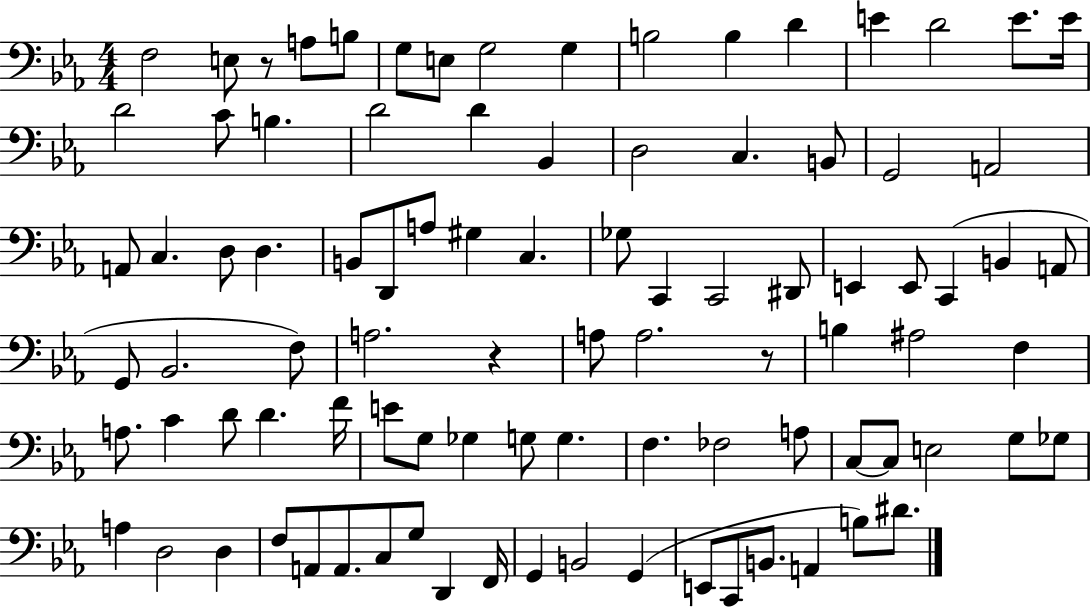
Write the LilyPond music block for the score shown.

{
  \clef bass
  \numericTimeSignature
  \time 4/4
  \key ees \major
  f2 e8 r8 a8 b8 | g8 e8 g2 g4 | b2 b4 d'4 | e'4 d'2 e'8. e'16 | \break d'2 c'8 b4. | d'2 d'4 bes,4 | d2 c4. b,8 | g,2 a,2 | \break a,8 c4. d8 d4. | b,8 d,8 a8 gis4 c4. | ges8 c,4 c,2 dis,8 | e,4 e,8 c,4( b,4 a,8 | \break g,8 bes,2. f8) | a2. r4 | a8 a2. r8 | b4 ais2 f4 | \break a8. c'4 d'8 d'4. f'16 | e'8 g8 ges4 g8 g4. | f4. fes2 a8 | c8~ c8 e2 g8 ges8 | \break a4 d2 d4 | f8 a,8 a,8. c8 g8 d,4 f,16 | g,4 b,2 g,4( | e,8 c,8 b,8. a,4 b8) dis'8. | \break \bar "|."
}